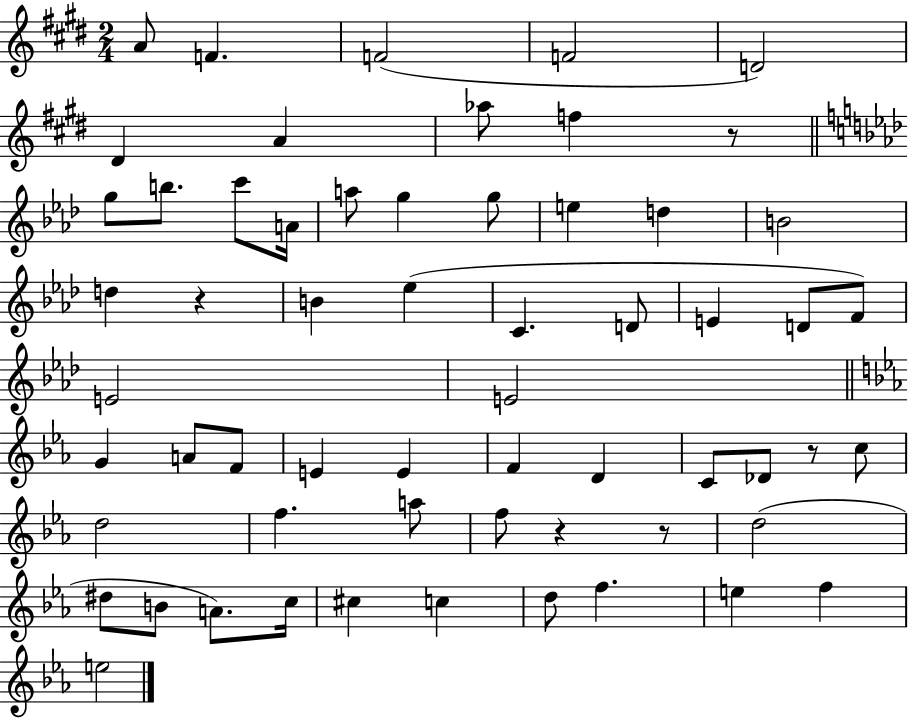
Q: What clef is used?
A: treble